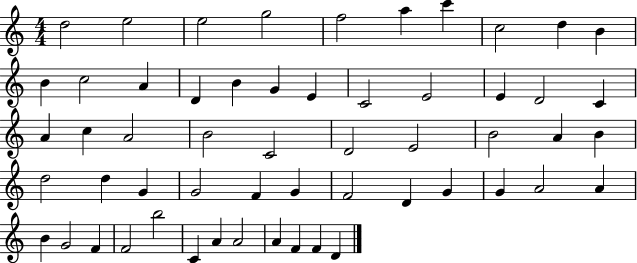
{
  \clef treble
  \numericTimeSignature
  \time 4/4
  \key c \major
  d''2 e''2 | e''2 g''2 | f''2 a''4 c'''4 | c''2 d''4 b'4 | \break b'4 c''2 a'4 | d'4 b'4 g'4 e'4 | c'2 e'2 | e'4 d'2 c'4 | \break a'4 c''4 a'2 | b'2 c'2 | d'2 e'2 | b'2 a'4 b'4 | \break d''2 d''4 g'4 | g'2 f'4 g'4 | f'2 d'4 g'4 | g'4 a'2 a'4 | \break b'4 g'2 f'4 | f'2 b''2 | c'4 a'4 a'2 | a'4 f'4 f'4 d'4 | \break \bar "|."
}